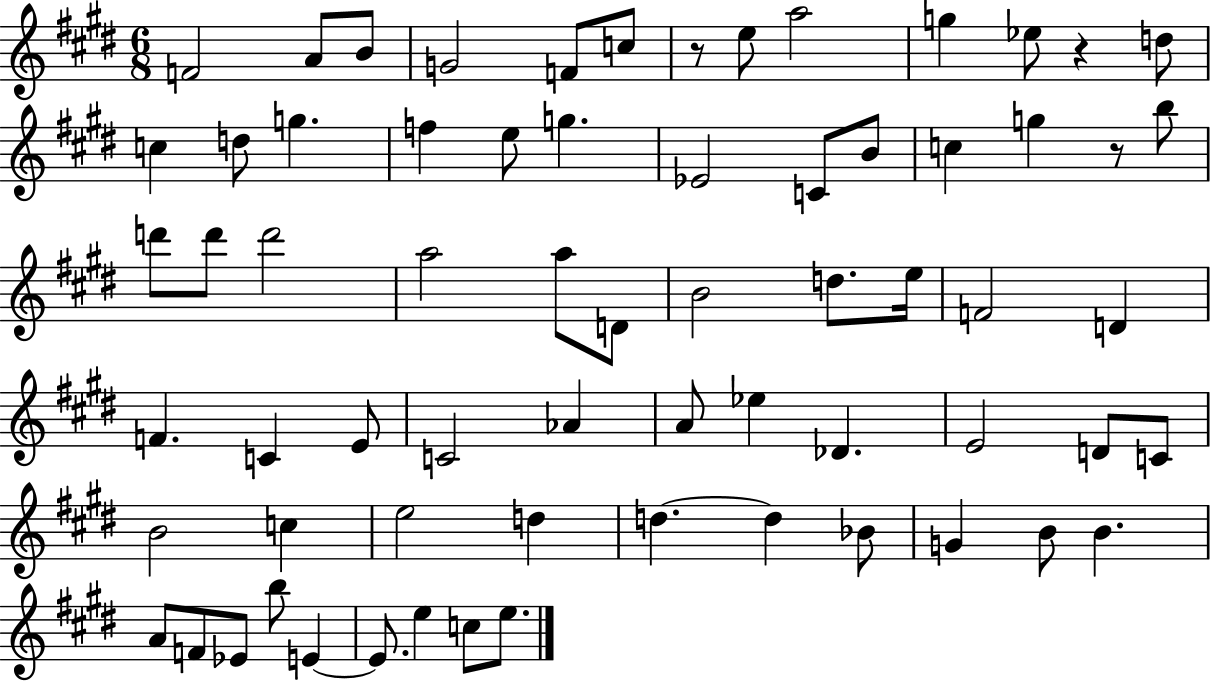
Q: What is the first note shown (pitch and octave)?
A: F4